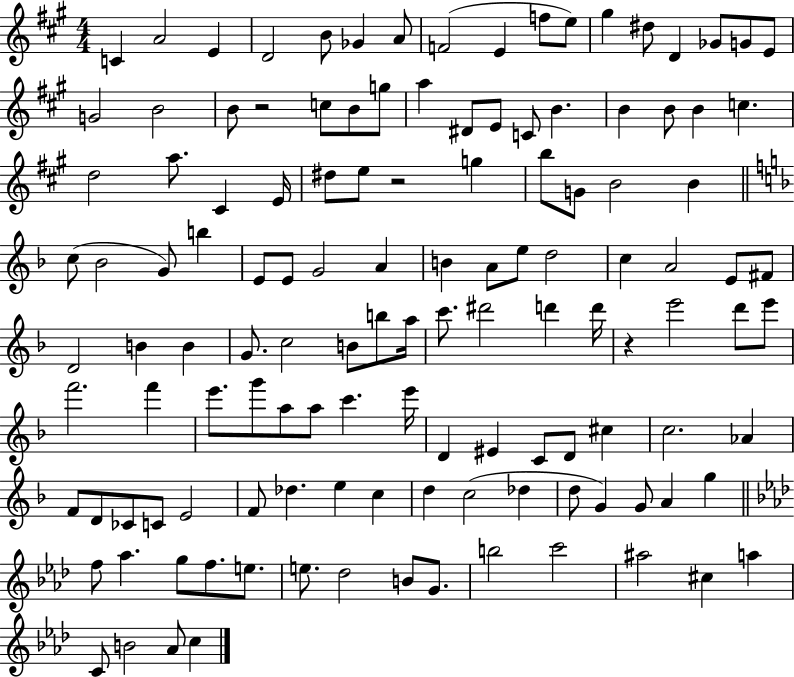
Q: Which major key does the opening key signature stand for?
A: A major